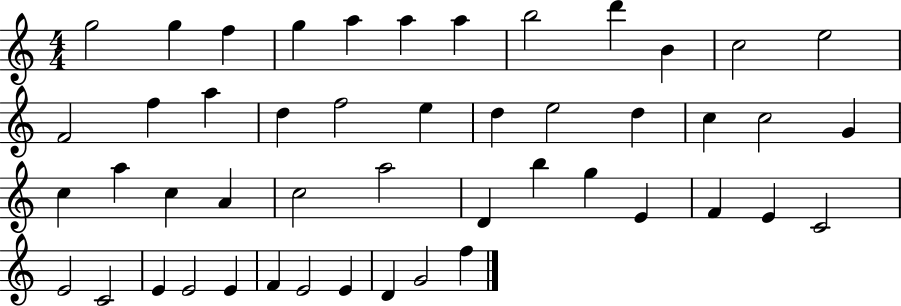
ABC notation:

X:1
T:
M:4/4
L:1/8
K:C
g4 g2 f2 | g2 a2 a2 a2 | b4 d'2 B2 | c4 e4 |
F4 f2 a2 | d2 f4 e2 | d2 e4 d2 | c2 c4 G2 |
c2 a2 c2 A2 | c4 a4 | D2 b2 g2 E2 | F2 E2 C4 |
E4 C4 | E2 E4 E2 | F2 E4 E2 | D2 G4 f2 |]